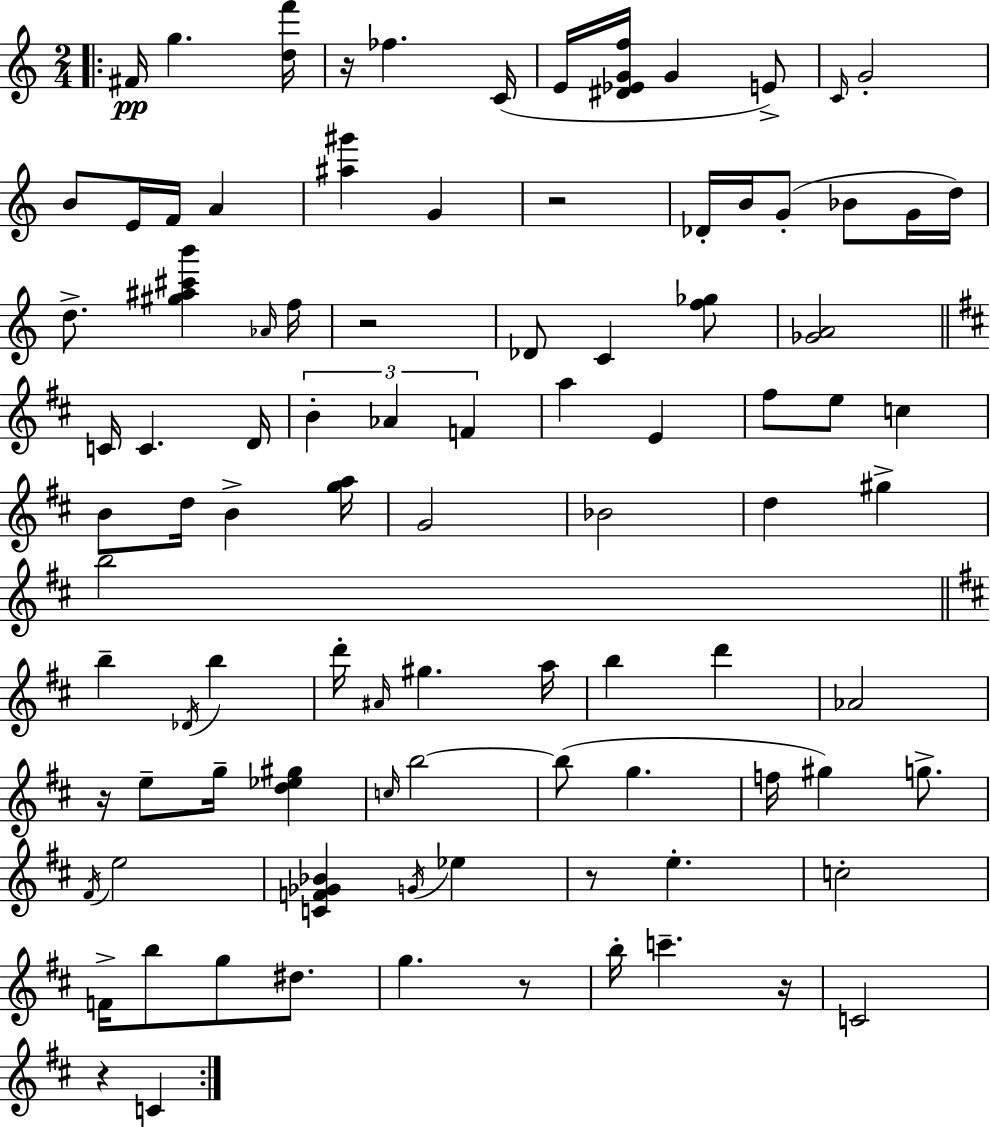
{
  \clef treble
  \numericTimeSignature
  \time 2/4
  \key c \major
  \repeat volta 2 { \bar ".|:" fis'16\pp g''4. <d'' f'''>16 | r16 fes''4. c'16( | e'16 <dis' ees' g' f''>16 g'4 e'8->) | \grace { c'16 } g'2-. | \break b'8 e'16 f'16 a'4 | <ais'' gis'''>4 g'4 | r2 | des'16-. b'16 g'8-.( bes'8 g'16 d''16) | \break d''8.-> <gis'' ais'' cis''' b'''>4 \grace { aes'16 } f''16 | r2 | des'8 c'4 <f'' ges''>8 | <ges' a'>2 | \break \bar "||" \break \key d \major c'16 c'4. d'16 | \tuplet 3/2 { b'4-. aes'4 f'4 } | a''4 e'4 | fis''8 e''8 c''4 | \break b'8 d''16 b'4-> <g'' a''>16 | g'2 | bes'2 | d''4 gis''4-> | \break b''2 | \bar "||" \break \key d \major b''4-- \acciaccatura { des'16 } b''4 | d'''16-. \grace { ais'16 } gis''4. a''16 | b''4 d'''4 | aes'2 | \break r16 e''8-- g''16-- <d'' ees'' gis''>4 | \grace { c''16 } b''2~ | b''8( g''4. | f''16 gis''4) g''8.-> | \break \acciaccatura { fis'16 } e''2 | <c' f' ges' bes'>4 \acciaccatura { g'16 } ees''4 | r8 e''4.-. | c''2-. | \break f'16-> b''8 g''8 dis''8. | g''4. r8 | b''16-. c'''4.-- r16 | c'2 | \break r4 c'4 | }
}